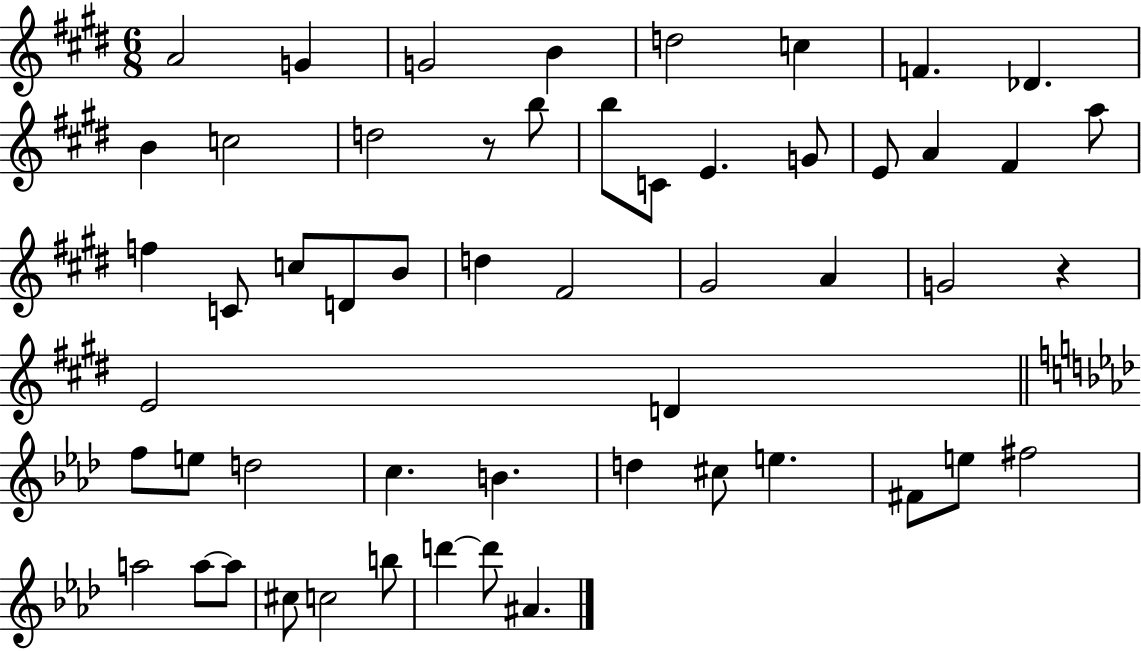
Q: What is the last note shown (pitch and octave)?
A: A#4